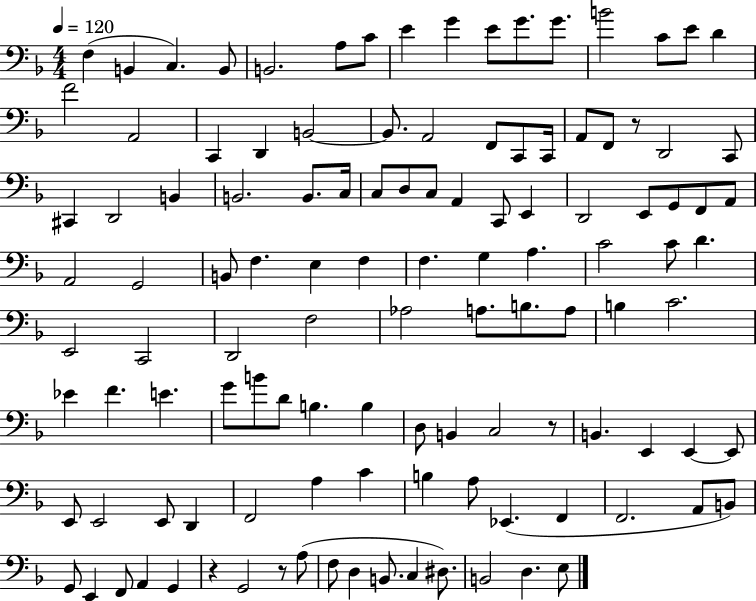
{
  \clef bass
  \numericTimeSignature
  \time 4/4
  \key f \major
  \tempo 4 = 120
  f4( b,4 c4.) b,8 | b,2. a8 c'8 | e'4 g'4 e'8 g'8. g'8. | b'2 c'8 e'8 d'4 | \break f'2 a,2 | c,4 d,4 b,2~ | b,8. a,2 f,8 c,8 c,16 | a,8 f,8 r8 d,2 c,8 | \break cis,4 d,2 b,4 | b,2. b,8. c16 | c8 d8 c8 a,4 c,8 e,4 | d,2 e,8 g,8 f,8 a,8 | \break a,2 g,2 | b,8 f4. e4 f4 | f4. g4 a4. | c'2 c'8 d'4. | \break e,2 c,2 | d,2 f2 | aes2 a8. b8. a8 | b4 c'2. | \break ees'4 f'4. e'4. | g'8 b'8 d'8 b4. b4 | d8 b,4 c2 r8 | b,4. e,4 e,4~ e,8 | \break e,8 e,2 e,8 d,4 | f,2 a4 c'4 | b4 a8 ees,4.( f,4 | f,2. a,8 b,8) | \break g,8 e,4 f,8 a,4 g,4 | r4 g,2 r8 a8( | f8 d4 b,8. c4 dis8.) | b,2 d4. e8 | \break \bar "|."
}